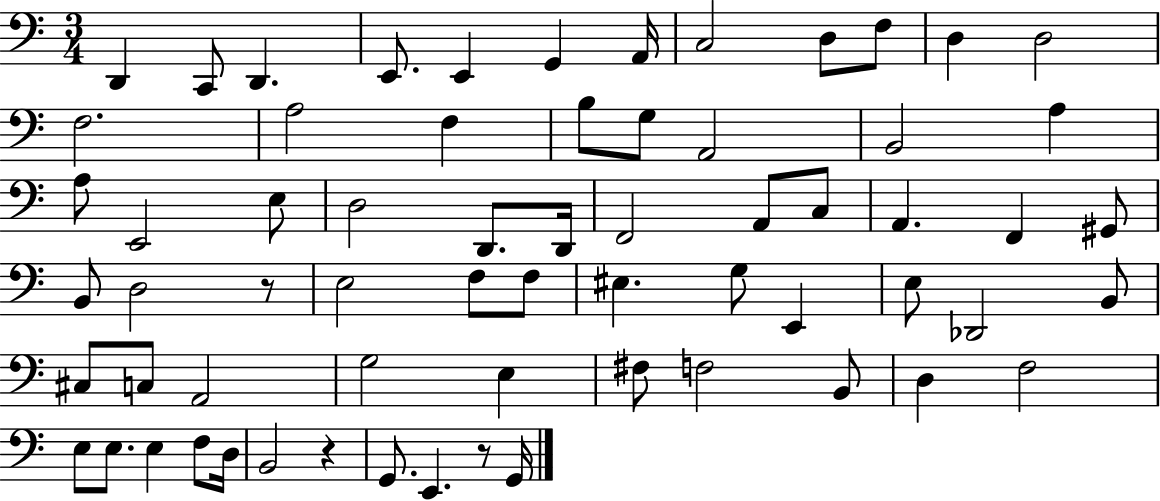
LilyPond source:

{
  \clef bass
  \numericTimeSignature
  \time 3/4
  \key c \major
  d,4 c,8 d,4. | e,8. e,4 g,4 a,16 | c2 d8 f8 | d4 d2 | \break f2. | a2 f4 | b8 g8 a,2 | b,2 a4 | \break a8 e,2 e8 | d2 d,8. d,16 | f,2 a,8 c8 | a,4. f,4 gis,8 | \break b,8 d2 r8 | e2 f8 f8 | eis4. g8 e,4 | e8 des,2 b,8 | \break cis8 c8 a,2 | g2 e4 | fis8 f2 b,8 | d4 f2 | \break e8 e8. e4 f8 d16 | b,2 r4 | g,8. e,4. r8 g,16 | \bar "|."
}